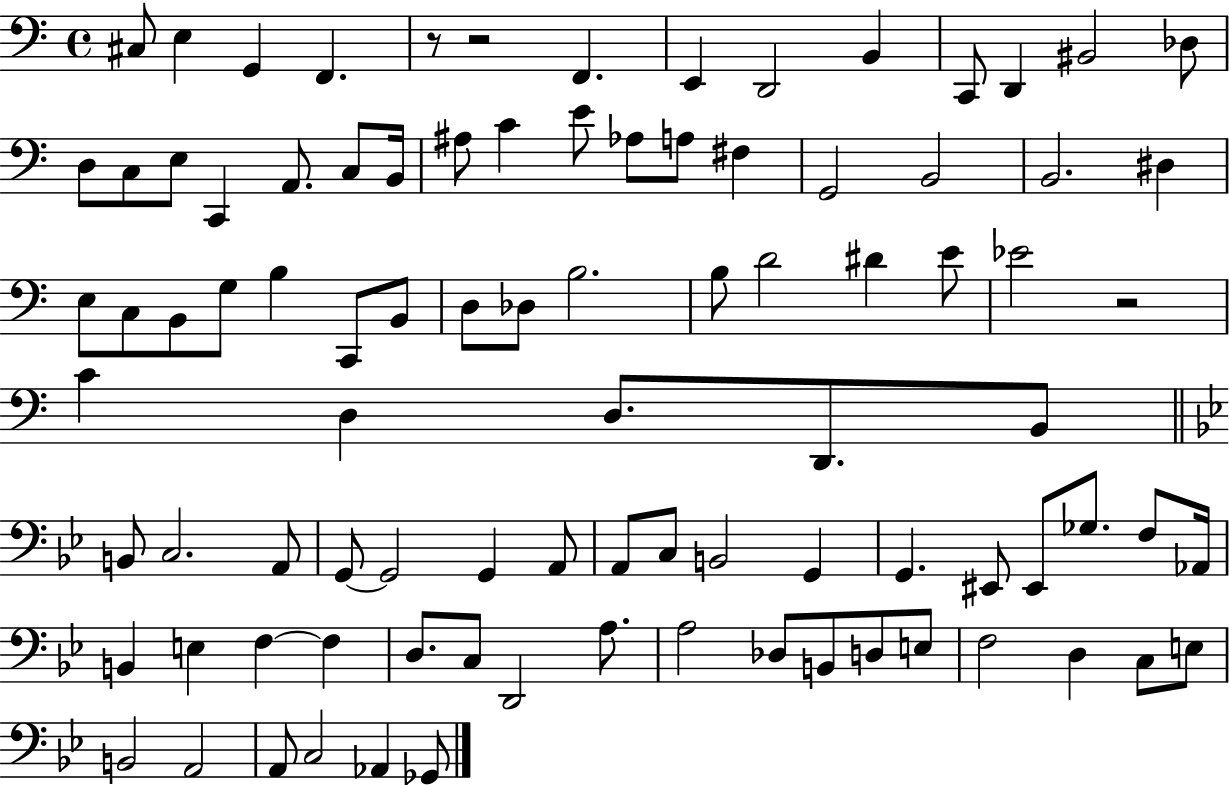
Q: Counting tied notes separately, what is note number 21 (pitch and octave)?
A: C4